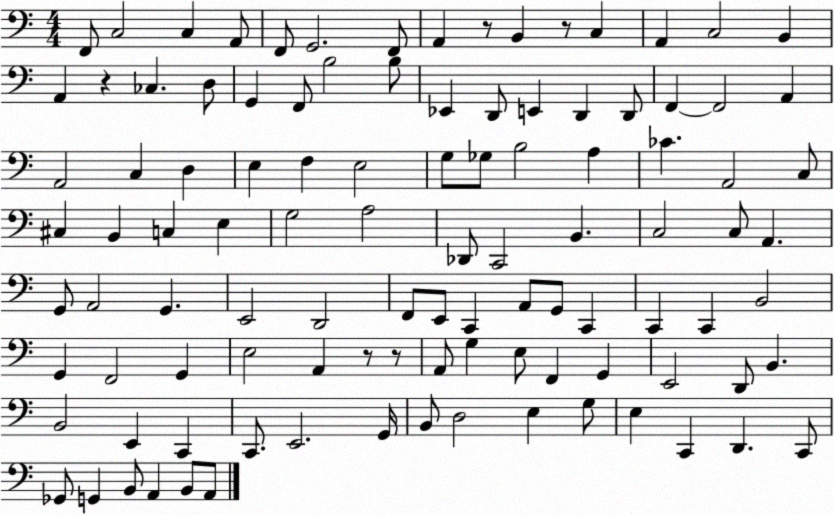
X:1
T:
M:4/4
L:1/8
K:C clef=bass
F,, C,4 C,2 A,, | F,, G,,6 F,, | A,,2 z B,,2 z C,2 | A,,2 C,4 B,,2 |
A,,2 z2 _C,3 D, | G,,2 F,, B,4 B, | _E,,2 D,, =E,,2 D,,2 D,, | F,,2- F,,4 A,,2 |
A,,4 C,2 D,2 | E,2 F,2 E,4 | G, _G, B,4 A,2 | _C3 A,,4 =C, |
^C,2 B,,2 =C,2 E,2 | G,4 A,4 | _D,, C,,4 B,,3 | C,4 C, A,,3 |
G,, A,,4 G,,3 | E,,4 D,,4 | F,, E,, C,,2 A,, G,, C,,2 | C,,2 C,,2 B,,4 |
G,,2 F,,4 G,,2 | E,4 A,,2 z z | A,, G,2 E, F,,2 G,,2 | E,,4 D,, B,,3 |
B,,4 E,,2 C,,2 | C,,3/2 E,,6 G,,/2 | B,, D,4 E,2 G, | E,2 C,,2 D,,3 C,, |
_G,, =G,,2 B,, A,,2 B,, A,, |]